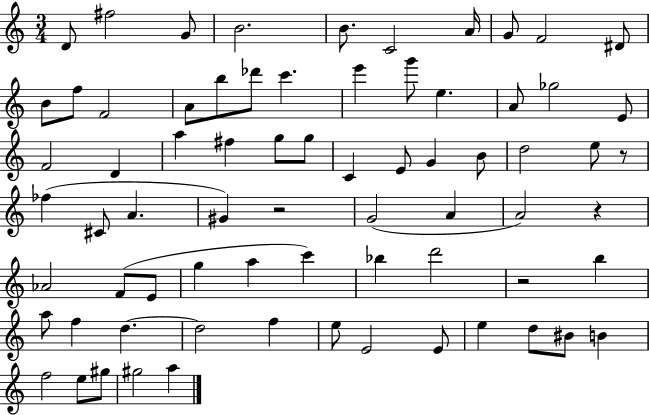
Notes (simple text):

D4/e F#5/h G4/e B4/h. B4/e. C4/h A4/s G4/e F4/h D#4/e B4/e F5/e F4/h A4/e B5/e Db6/e C6/q. E6/q G6/e E5/q. A4/e Gb5/h E4/e F4/h D4/q A5/q F#5/q G5/e G5/e C4/q E4/e G4/q B4/e D5/h E5/e R/e Fb5/q C#4/e A4/q. G#4/q R/h G4/h A4/q A4/h R/q Ab4/h F4/e E4/e G5/q A5/q C6/q Bb5/q D6/h R/h B5/q A5/e F5/q D5/q. D5/h F5/q E5/e E4/h E4/e E5/q D5/e B#4/e B4/q F5/h E5/e G#5/e G#5/h A5/q